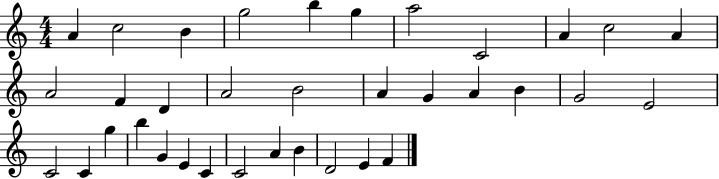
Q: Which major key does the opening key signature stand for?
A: C major